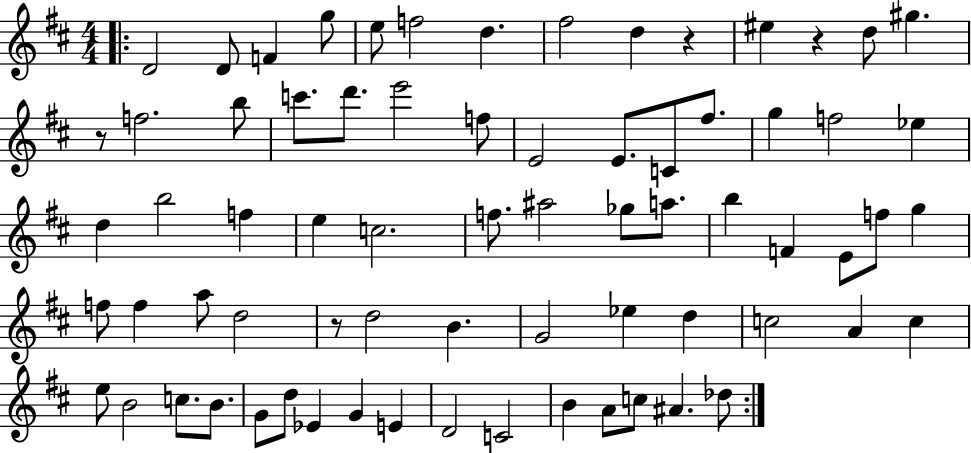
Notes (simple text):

D4/h D4/e F4/q G5/e E5/e F5/h D5/q. F#5/h D5/q R/q E#5/q R/q D5/e G#5/q. R/e F5/h. B5/e C6/e. D6/e. E6/h F5/e E4/h E4/e. C4/e F#5/e. G5/q F5/h Eb5/q D5/q B5/h F5/q E5/q C5/h. F5/e. A#5/h Gb5/e A5/e. B5/q F4/q E4/e F5/e G5/q F5/e F5/q A5/e D5/h R/e D5/h B4/q. G4/h Eb5/q D5/q C5/h A4/q C5/q E5/e B4/h C5/e. B4/e. G4/e D5/e Eb4/q G4/q E4/q D4/h C4/h B4/q A4/e C5/e A#4/q. Db5/e